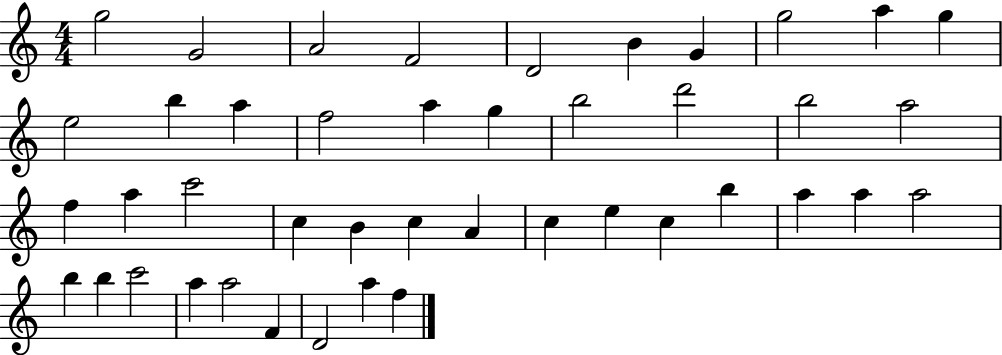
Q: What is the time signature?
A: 4/4